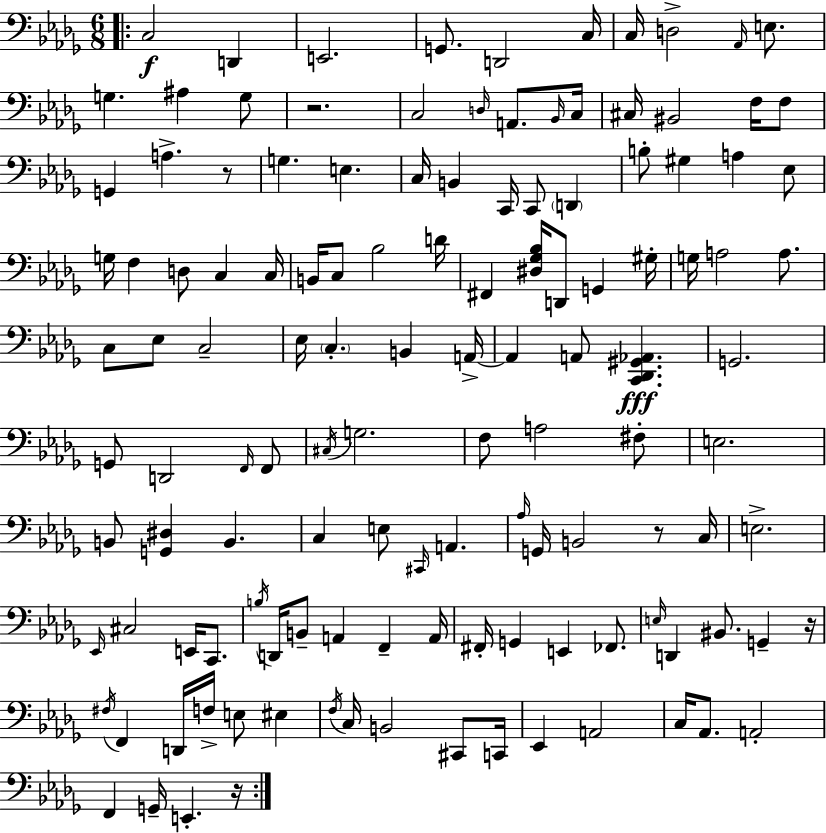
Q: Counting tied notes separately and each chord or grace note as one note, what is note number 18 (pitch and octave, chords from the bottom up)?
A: C3